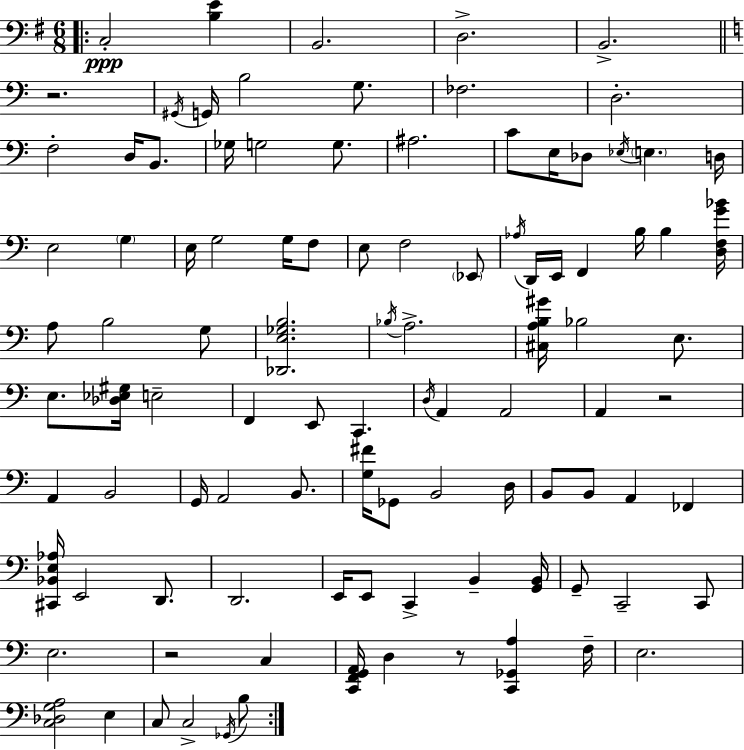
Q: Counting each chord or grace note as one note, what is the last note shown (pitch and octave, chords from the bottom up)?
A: B3